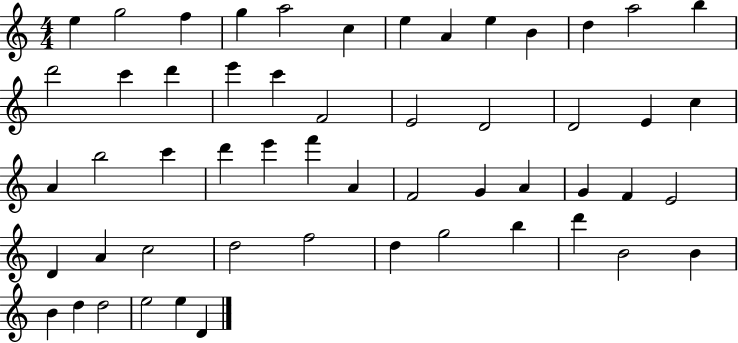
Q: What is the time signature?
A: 4/4